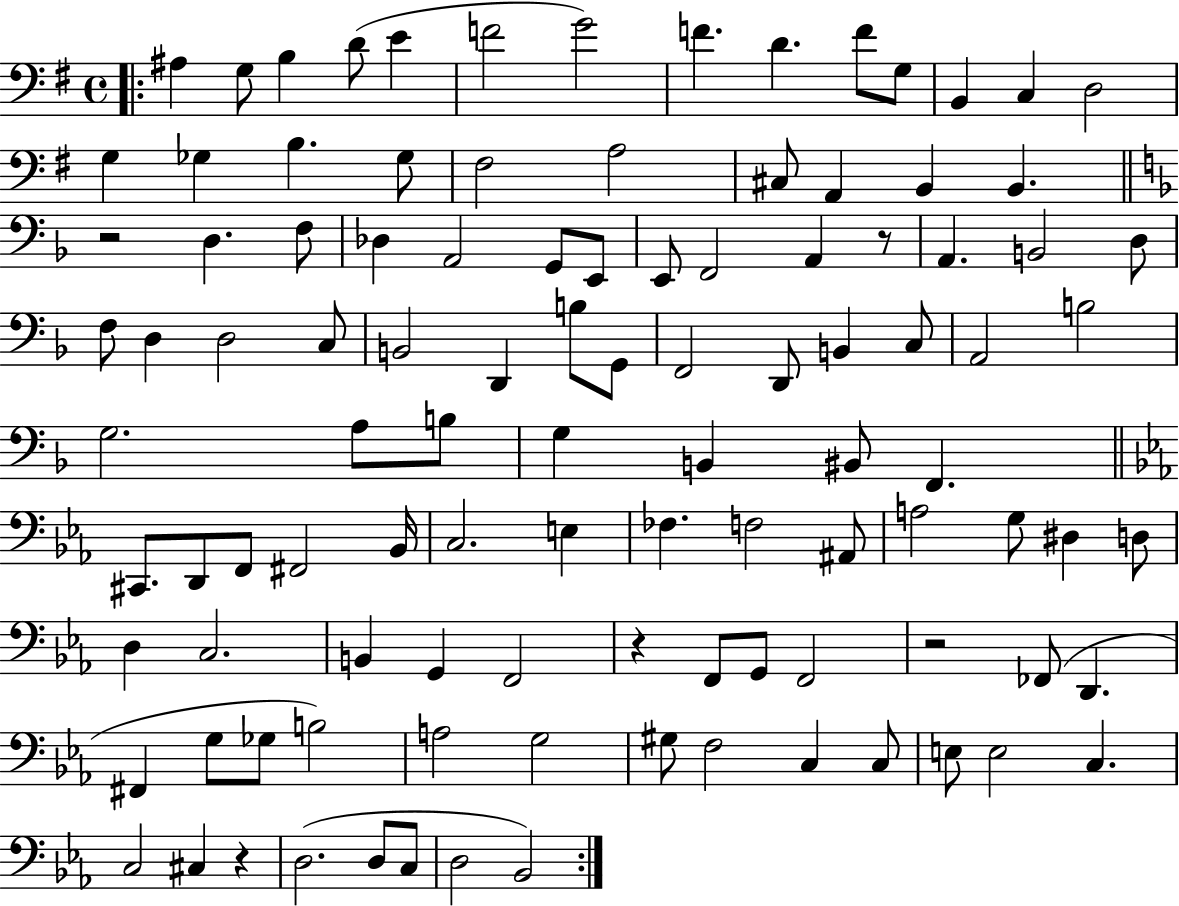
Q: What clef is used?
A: bass